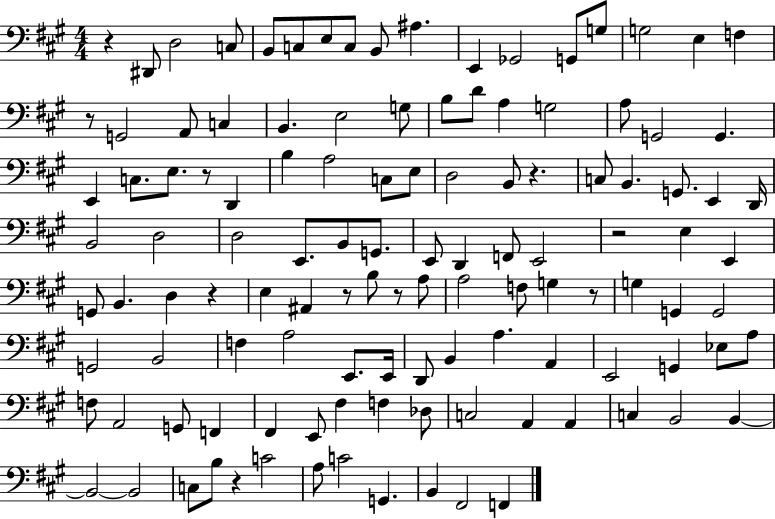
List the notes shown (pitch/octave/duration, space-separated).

R/q D#2/e D3/h C3/e B2/e C3/e E3/e C3/e B2/e A#3/q. E2/q Gb2/h G2/e G3/e G3/h E3/q F3/q R/e G2/h A2/e C3/q B2/q. E3/h G3/e B3/e D4/e A3/q G3/h A3/e G2/h G2/q. E2/q C3/e. E3/e. R/e D2/q B3/q A3/h C3/e E3/e D3/h B2/e R/q. C3/e B2/q. G2/e. E2/q D2/s B2/h D3/h D3/h E2/e. B2/e G2/e. E2/e D2/q F2/e E2/h R/h E3/q E2/q G2/e B2/q. D3/q R/q E3/q A#2/q R/e B3/e R/e A3/e A3/h F3/e G3/q R/e G3/q G2/q G2/h G2/h B2/h F3/q A3/h E2/e. E2/s D2/e B2/q A3/q. A2/q E2/h G2/q Eb3/e A3/e F3/e A2/h G2/e F2/q F#2/q E2/e F#3/q F3/q Db3/e C3/h A2/q A2/q C3/q B2/h B2/q B2/h B2/h C3/e B3/e R/q C4/h A3/e C4/h G2/q. B2/q F#2/h F2/q